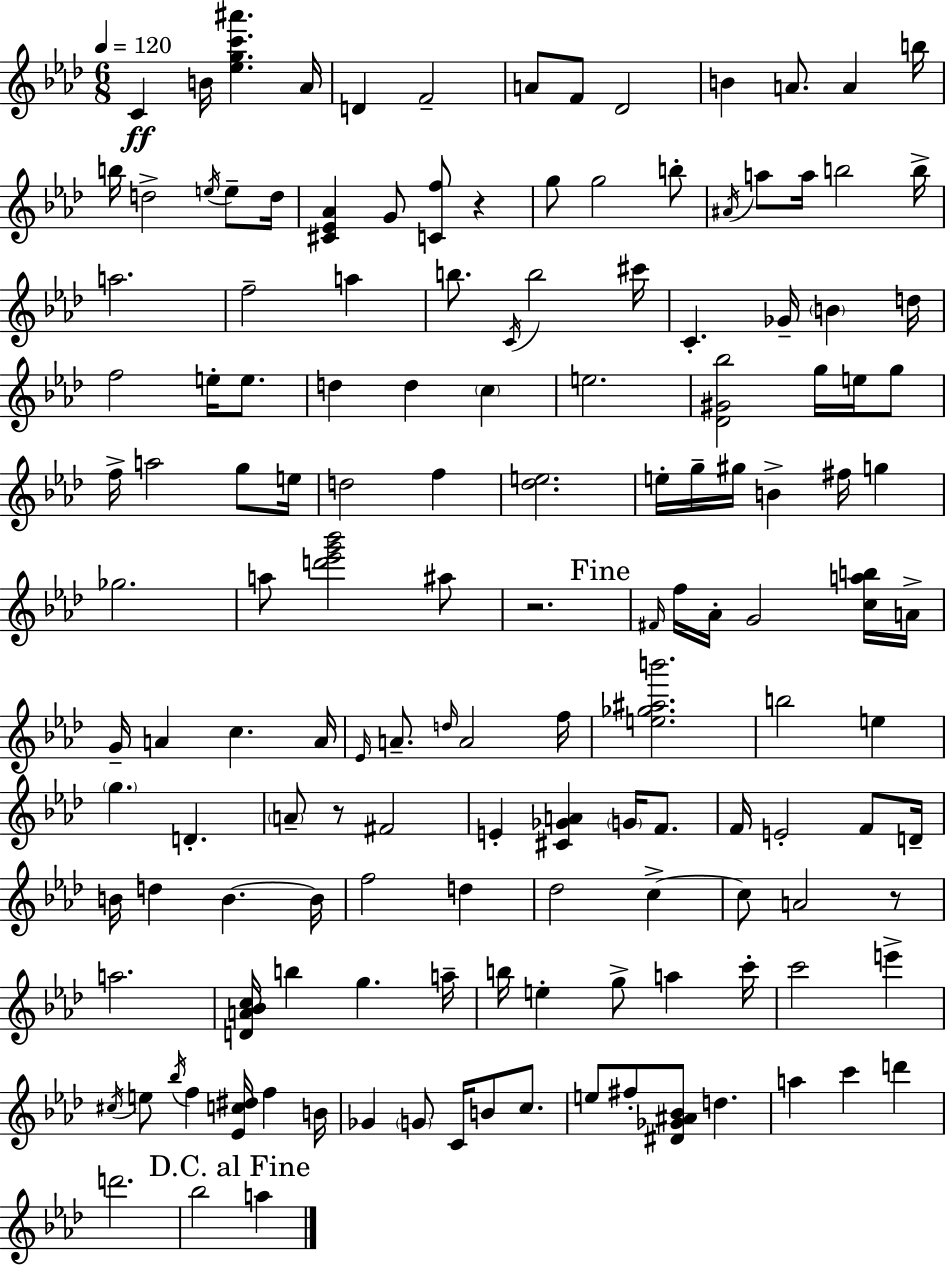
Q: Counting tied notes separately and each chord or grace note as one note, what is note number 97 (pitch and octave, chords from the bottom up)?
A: F4